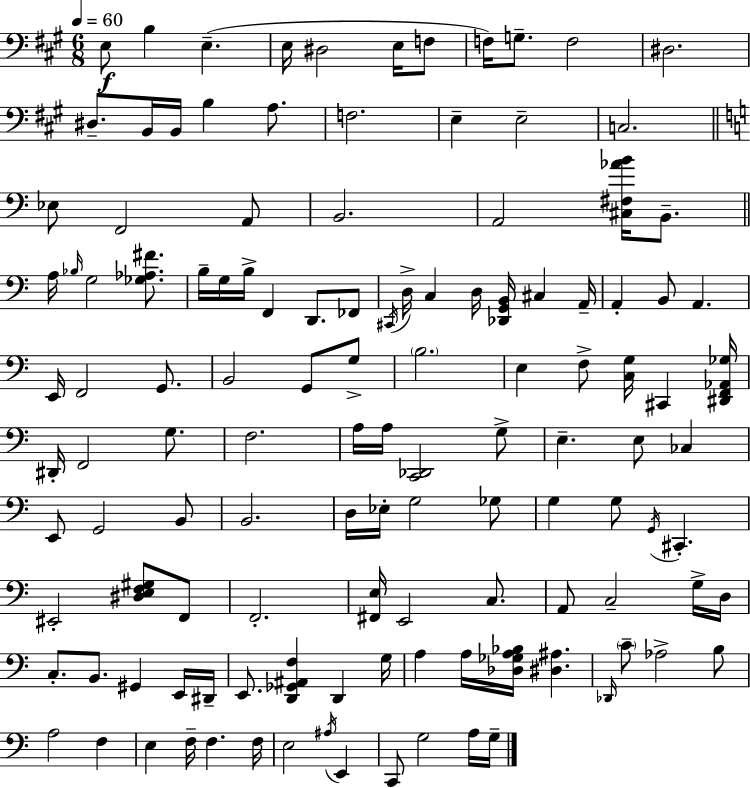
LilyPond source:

{
  \clef bass
  \numericTimeSignature
  \time 6/8
  \key a \major
  \tempo 4 = 60
  e8\f b4 e4.--( | e16 dis2 e16 f8 | f16) g8.-- f2 | dis2. | \break dis8.-- b,16 b,16 b4 a8. | f2. | e4-- e2-- | c2. | \break \bar "||" \break \key a \minor ees8 f,2 a,8 | b,2. | a,2 <cis fis aes' b'>16 b,8.-- | \bar "||" \break \key c \major a16 \grace { bes16 } g2 <ges aes fis'>8. | b16-- g16 b16-> f,4 d,8. fes,8 | \acciaccatura { cis,16 } d16-> c4 d16 <des, g, b,>16 cis4 a,16-- | a,4-. b,8 a,4. | \break e,16 f,2 g,8. | b,2 g,8 g8-> | \parenthesize b2. | e4 f8-> <c g>16 cis,4 <dis, f, aes, ges>16 | \break dis,16-. f,2 g8. | f2. | a16 a16 <c, des,>2 g8-> | e4.-- e8 ces4 | \break e,8 g,2 b,8 | b,2. | d16 ees16-. g2 ges8 | g4 g8 \acciaccatura { g,16 } cis,4.-. | \break eis,2-. <dis e f gis>8 f,8 | f,2.-. | <fis, e>16 e,2 c8. | a,8 c2-- g16-> d16 | \break c8.-. b,8. gis,4 e,16 dis,16-- | e,8. <d, ges, ais, f>4 d,4 g16 | a4 a16 <des ges a bes>16 <dis ais>4. | \grace { des,16 } \parenthesize c'8-- aes2-> b8 | \break a2 f4 | e4 f16-- f4. f16 | e2 \acciaccatura { ais16 } e,4 | c,8 g2 a16 g16-- | \break \bar "|."
}